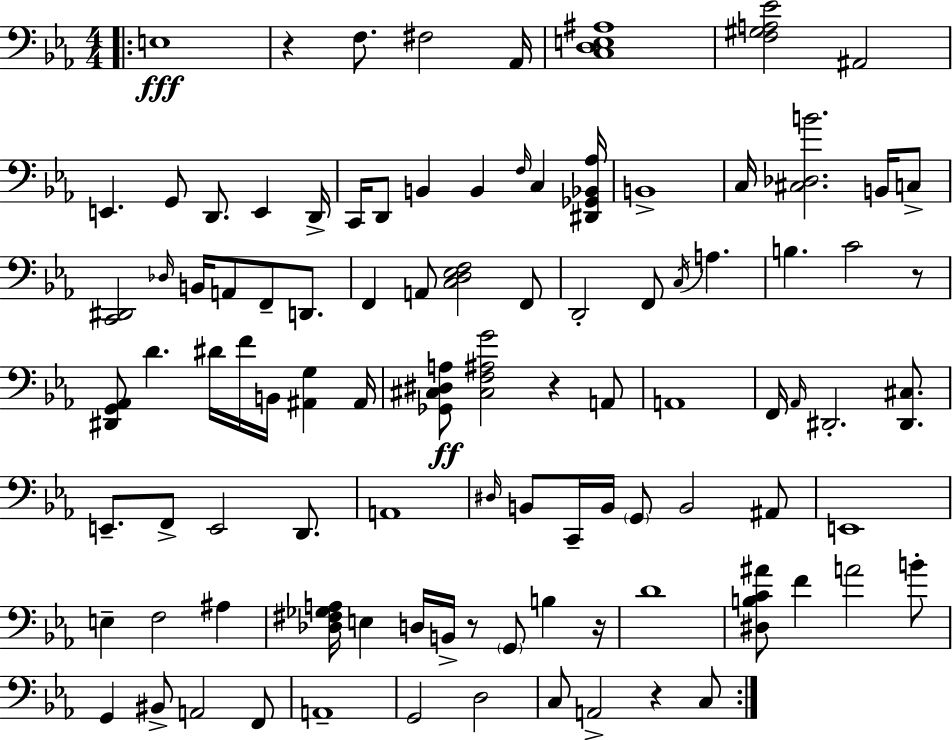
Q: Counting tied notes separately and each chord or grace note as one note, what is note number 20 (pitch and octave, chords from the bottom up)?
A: B2